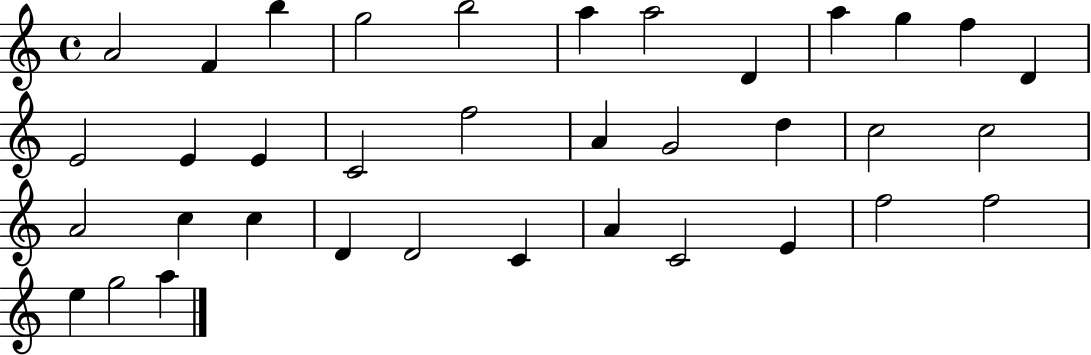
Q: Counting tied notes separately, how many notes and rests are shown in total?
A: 36